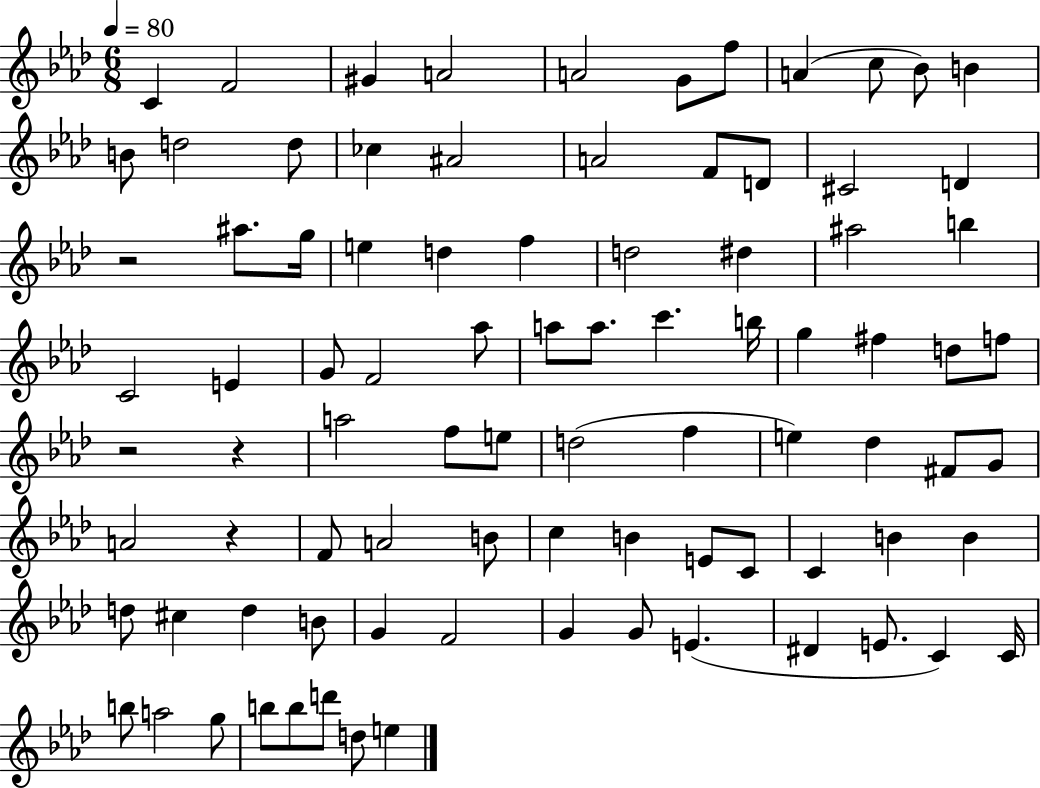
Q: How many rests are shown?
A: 4